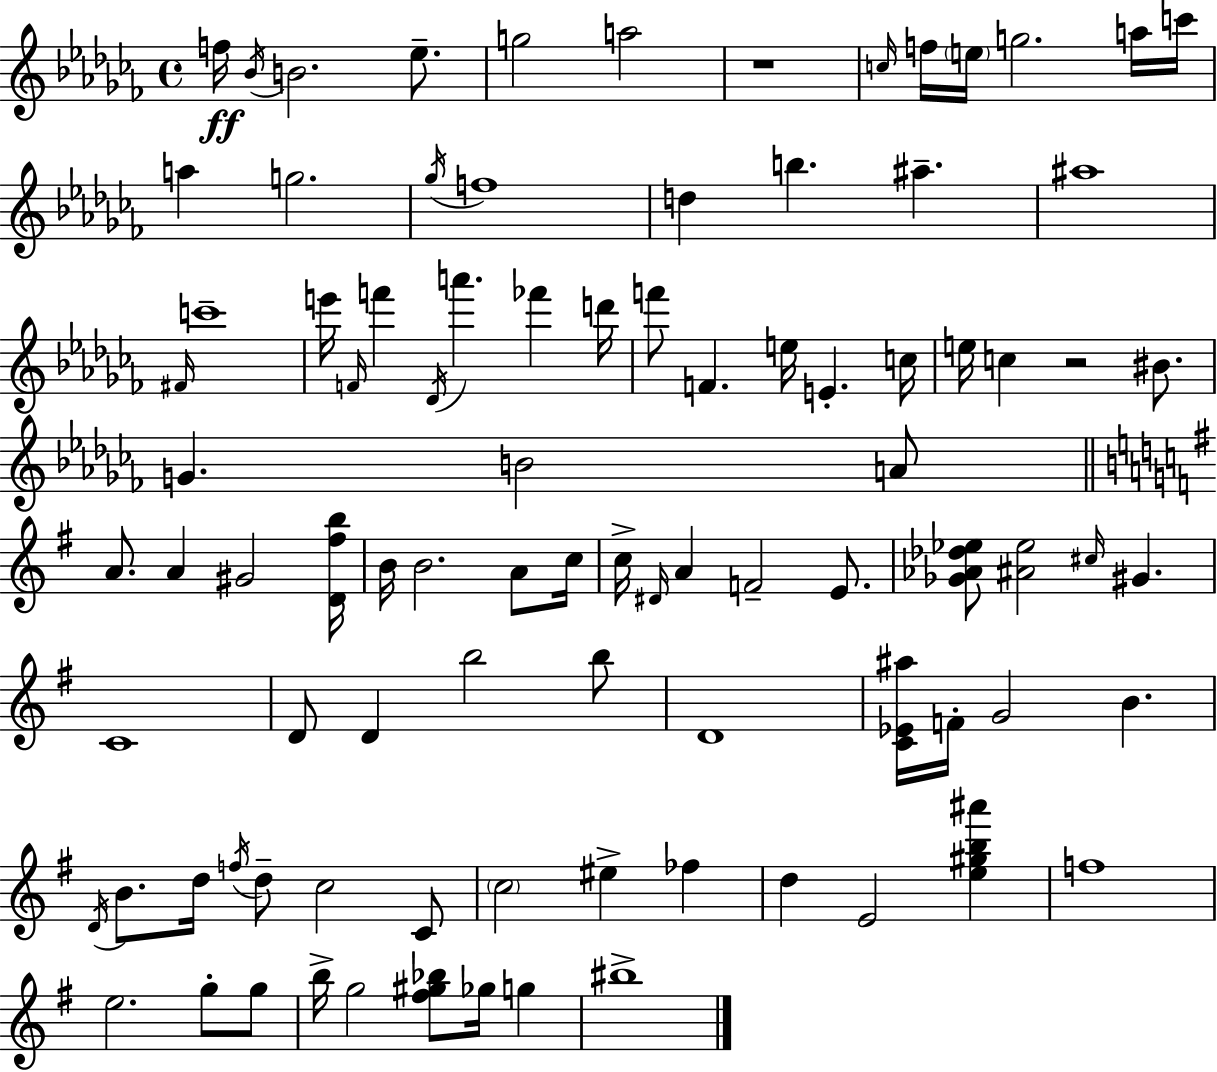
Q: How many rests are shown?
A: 2